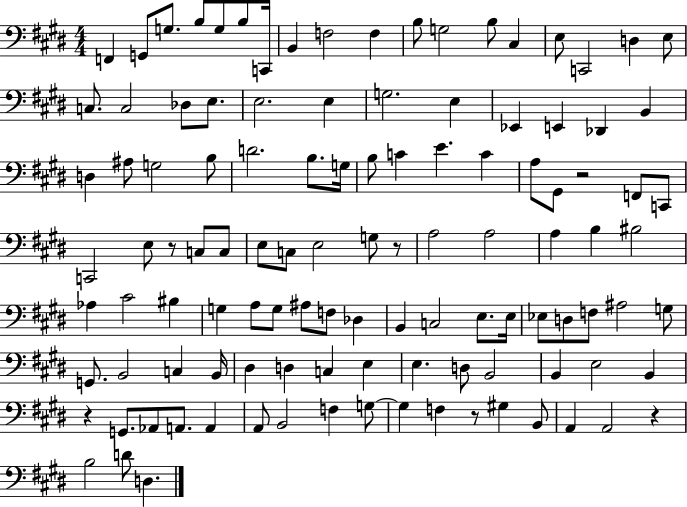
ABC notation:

X:1
T:
M:4/4
L:1/8
K:E clef=bass
=F,,2 =G,, =G,3/2 B, =G, B, =C,,/2 | B,,2 =F,4 =F,2 | B, =G,4 B, C,2 | E, =C,,4 =D,2 E, |
=C,3/2 =C,4 _D, E,3/2 | E,6 E,2 | =G,6 E,2 | _E,,2 =E,,2 _D,,2 B,,2 |
=D,2 ^A, =G,4 B, | =D6 B,3/2 =G,/2 | B, =C2 E3 =C2 | A, G,, z4 =F,, =C,, |
=C,,4 E, z =C, =C, | E, =C, E,4 =G, z | A,4 A,4 | A,2 B,2 ^B,4 |
_A,2 C4 ^B,2 | =G,2 A, =G, ^A, =F, _D,2 | B,,2 =C,4 E,3/2 E,/2 | _E, =D, =F, ^A,4 =G, |
=G,,3/2 B,,4 =C,2 B,,/2 | D,2 =D,2 =C,2 E,2 | E,3 =D, B,,4 | B,,2 E,4 B,,2 |
z2 =G,,3/2 _A,, =A,,3/2 =A,,2 | A,, B,,4 =F,2 =G,- | =G,2 =F,2 z ^G,2 B,, | A,,2 A,,4 z2 |
B,4 =D =D,3 |]